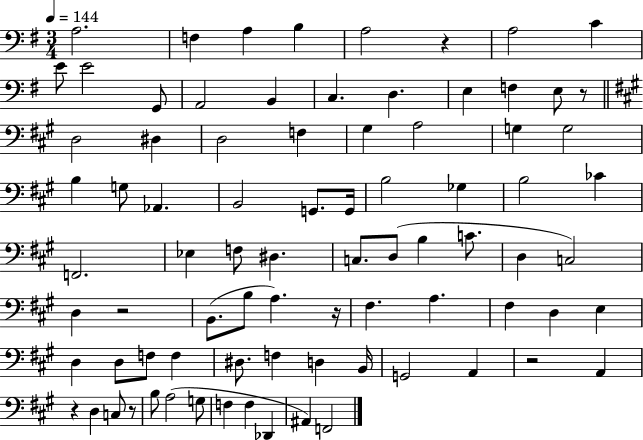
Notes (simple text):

A3/h. F3/q A3/q B3/q A3/h R/q A3/h C4/q E4/e E4/h G2/e A2/h B2/q C3/q. D3/q. E3/q F3/q E3/e R/e D3/h D#3/q D3/h F3/q G#3/q A3/h G3/q G3/h B3/q G3/e Ab2/q. B2/h G2/e. G2/s B3/h Gb3/q B3/h Cb4/q F2/h. Eb3/q F3/e D#3/q. C3/e. D3/e B3/q C4/e. D3/q C3/h D3/q R/h B2/e. B3/e A3/q. R/s F#3/q. A3/q. F#3/q D3/q E3/q D3/q D3/e F3/e F3/q D#3/e. F3/q D3/q B2/s G2/h A2/q R/h A2/q R/q D3/q C3/e R/e B3/e A3/h G3/e F3/q F3/q Db2/q A#2/q F2/h